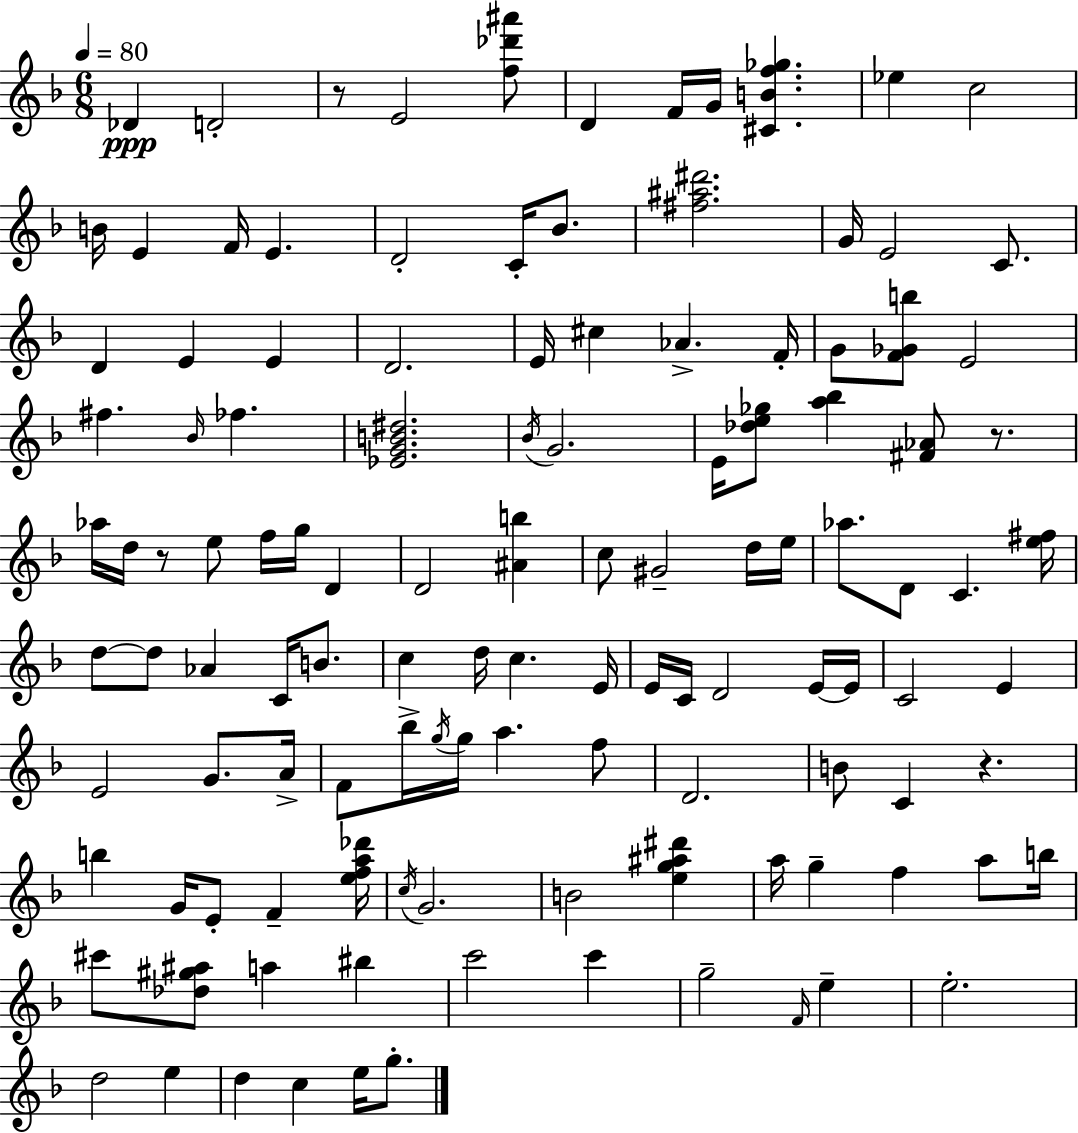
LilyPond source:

{
  \clef treble
  \numericTimeSignature
  \time 6/8
  \key d \minor
  \tempo 4 = 80
  des'4\ppp d'2-. | r8 e'2 <f'' des''' ais'''>8 | d'4 f'16 g'16 <cis' b' f'' ges''>4. | ees''4 c''2 | \break b'16 e'4 f'16 e'4. | d'2-. c'16-. bes'8. | <fis'' ais'' dis'''>2. | g'16 e'2 c'8. | \break d'4 e'4 e'4 | d'2. | e'16 cis''4 aes'4.-> f'16-. | g'8 <f' ges' b''>8 e'2 | \break fis''4. \grace { bes'16 } fes''4. | <ees' g' b' dis''>2. | \acciaccatura { bes'16 } g'2. | e'16 <des'' e'' ges''>8 <a'' bes''>4 <fis' aes'>8 r8. | \break aes''16 d''16 r8 e''8 f''16 g''16 d'4 | d'2 <ais' b''>4 | c''8 gis'2-- d''16 e''16 | aes''8. d'8 c'4. <e'' fis''>16 | \break d''8~ d''8 aes'4 c'16 b'8. | c''4 d''16 c''4. e'16 | e'16 c'16 d'2 e'16~ e'16 | c'2 e'4 | \break e'2 g'8. a'16-> | f'8 bes''16-> \acciaccatura { g''16 } g''16 a''4. f''8 | d'2. | b'8 c'4 r4. | \break b''4 g'16 e'8-. f'4-- <e'' f'' a'' des'''>16 | \acciaccatura { c''16 } g'2. | b'2 <e'' g'' ais'' dis'''>4 | a''16 g''4-- f''4 a''8 b''16 | \break cis'''8 <des'' gis'' ais''>8 a''4 bis''4 | c'''2 c'''4 | g''2-- \grace { f'16 } e''4-- | e''2.-. | \break d''2 e''4 | d''4 c''4 e''16 g''8.-. | \bar "|."
}